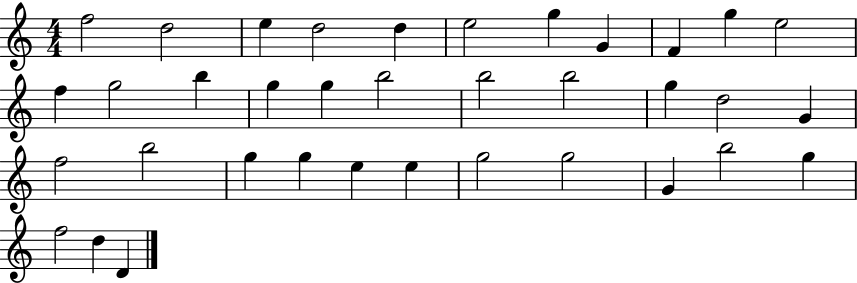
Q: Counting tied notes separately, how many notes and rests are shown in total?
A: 36